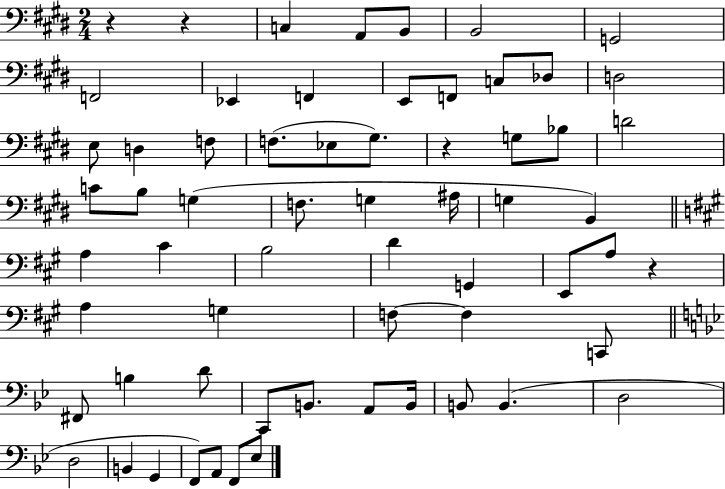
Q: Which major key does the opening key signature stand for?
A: E major